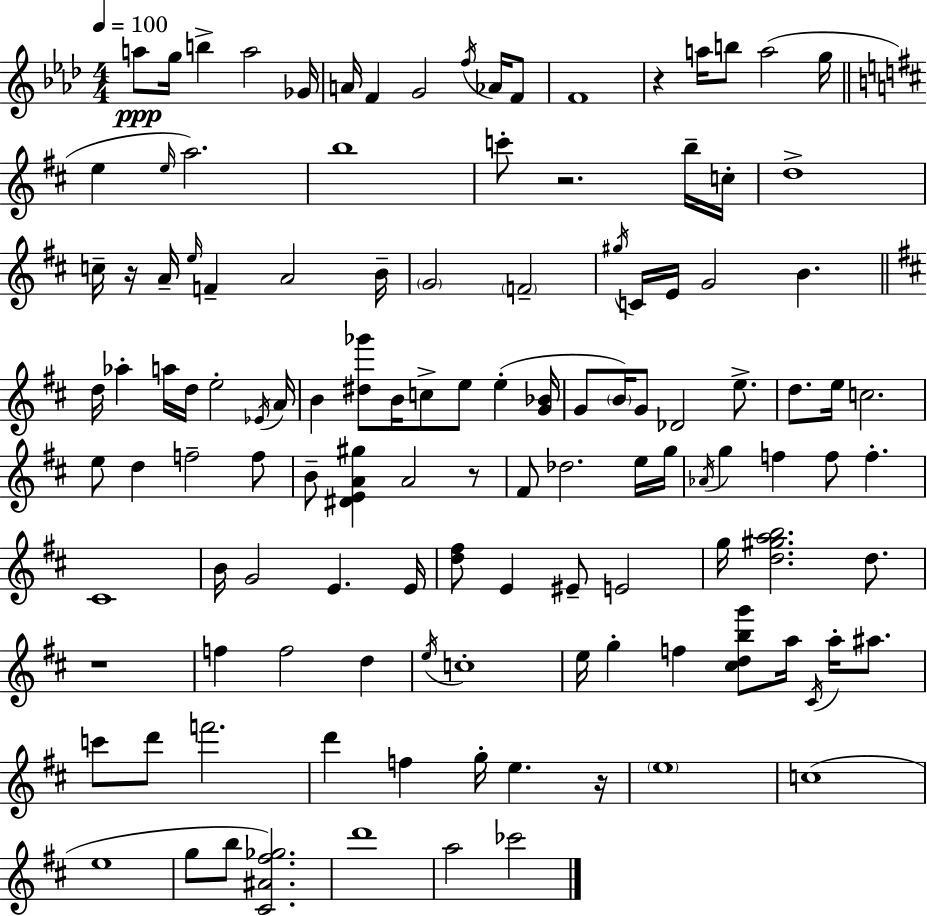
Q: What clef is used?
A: treble